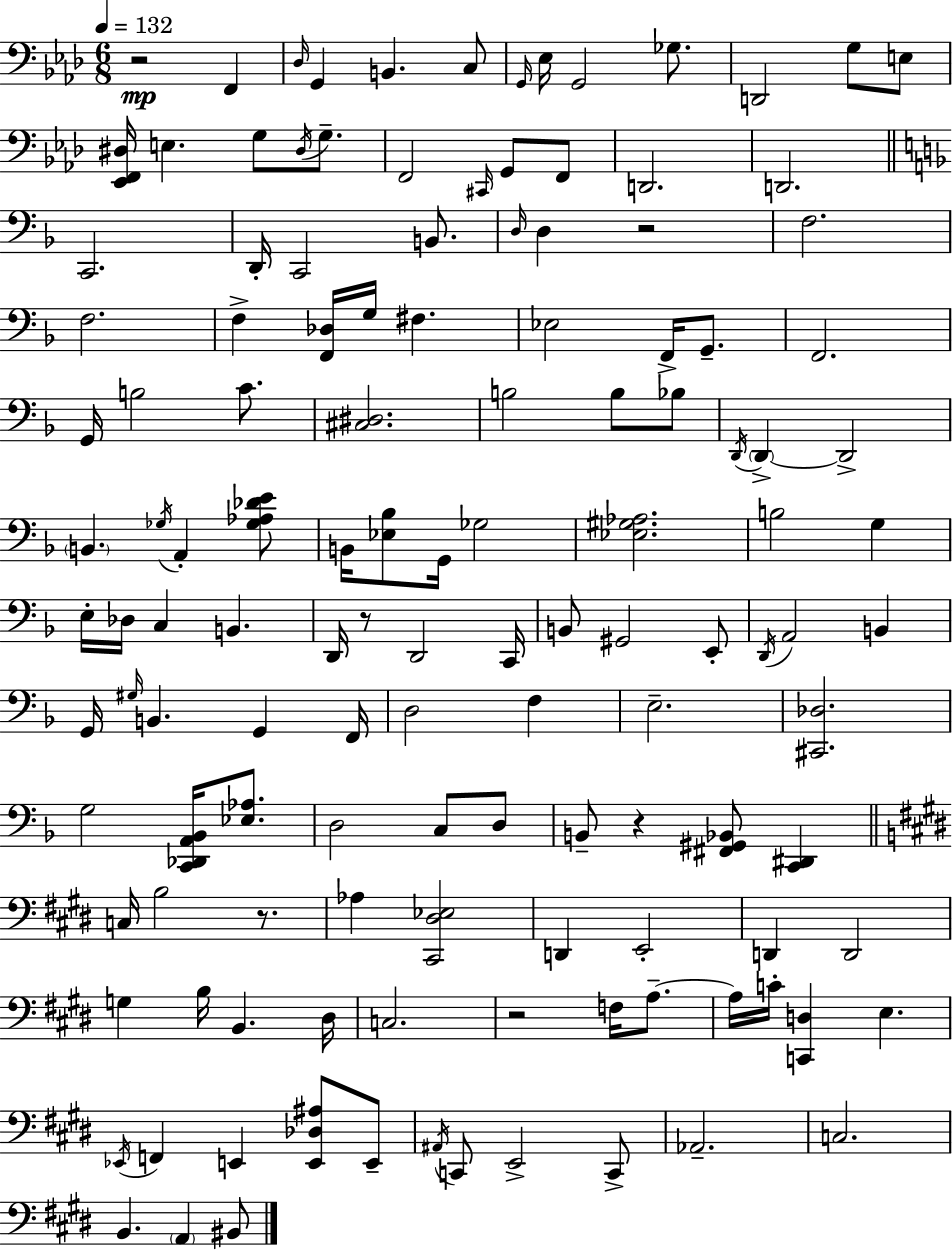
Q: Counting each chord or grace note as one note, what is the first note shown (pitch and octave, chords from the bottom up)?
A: F2